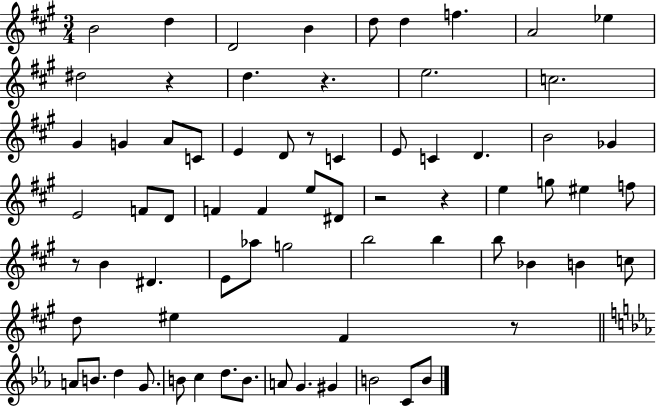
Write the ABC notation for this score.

X:1
T:
M:3/4
L:1/8
K:A
B4 d2 | D4 B2 | d d2 =f3 | A4 _e2 |
^d4 z2 | d3 z3 | e6 | =c6 |
G2 =G2 A =C | E2 D z =C2 | E =C2 D3 | B4 _G2 |
E4 =F D | =F2 =F2 e ^D | z4 z2 | e2 =g ^e2 =f |
z B2 ^D3 | E _a =g4 | b4 b2 | b _B2 =B2 =c |
d ^e2 F2 z ||
K:Eb
=A =B3/2 d2 G3/2 | =B c2 d3/2 =B3/2 | =A G3 ^G2 | =B4 C =B |]